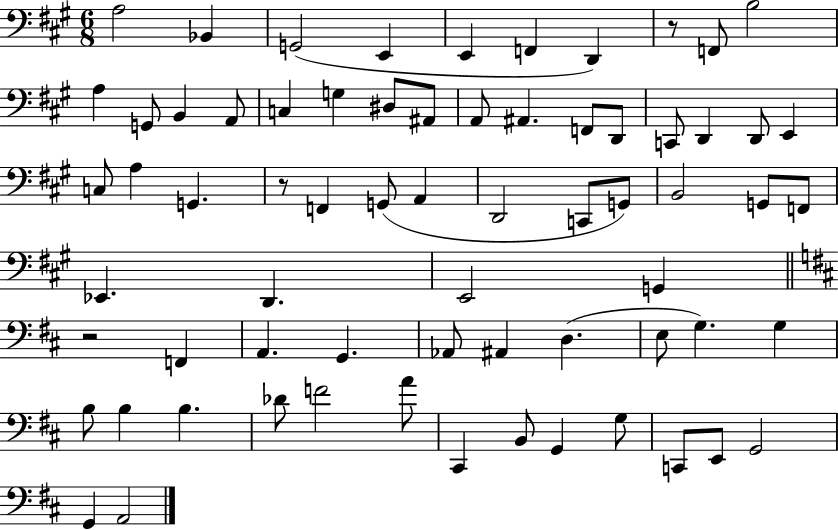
X:1
T:
M:6/8
L:1/8
K:A clef=bass
A,4 _B,,2 | (=G,,4 E,,2 | E,,2 =F,,2 D,,2) | z =F,, B,4 |
A,2 =G,, B,,2 A,, | =C,2 =G,2 ^D, ^A,, | A,, ^A,,3 =F,, D,, | =C,, D,,2 D,, E,,2 |
=C, A,2 =G,,3 | z =F,,2 (=G,, A,,2 | D,,4 =C,, =G,,) | B,,4 =G,, =F,, |
_E,,3 D,,3 | E,,4 =G,,2 ||
K:D clef=bass
z4 =F,,2 | A,,3 G,,3 | _A,, ^A,,2 (D,3 | E, G,3) G,2 |
B, B,2 B,3 | _D =F4 A | C,,2 B,, G,,2 G, | =C,, E,, G,,4 |
G,,2 A,,4 |]